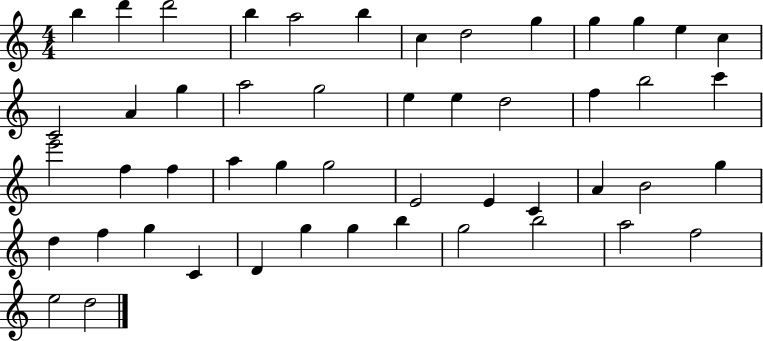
X:1
T:
M:4/4
L:1/8
K:C
b2 d'2 d'4 | b2 a4 b2 | c2 d4 g2 | g2 g2 e2 c2 |
C4 A2 g2 | a4 g4 | e2 e2 d4 | f2 b4 c'2 |
e'4 f2 f2 | a2 g2 g4 | E4 E2 C2 | A2 B4 g2 |
d2 f2 g2 C2 | D2 g2 g2 b2 | g4 b4 | a4 f4 |
e4 d4 |]